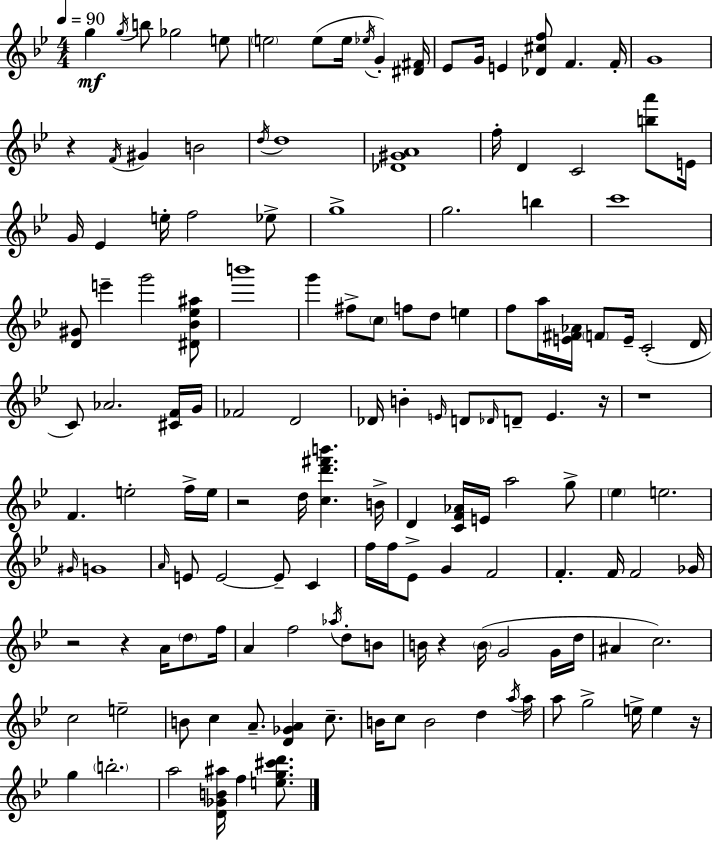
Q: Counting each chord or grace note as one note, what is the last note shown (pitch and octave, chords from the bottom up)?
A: [E5,G5,C#6,D6]